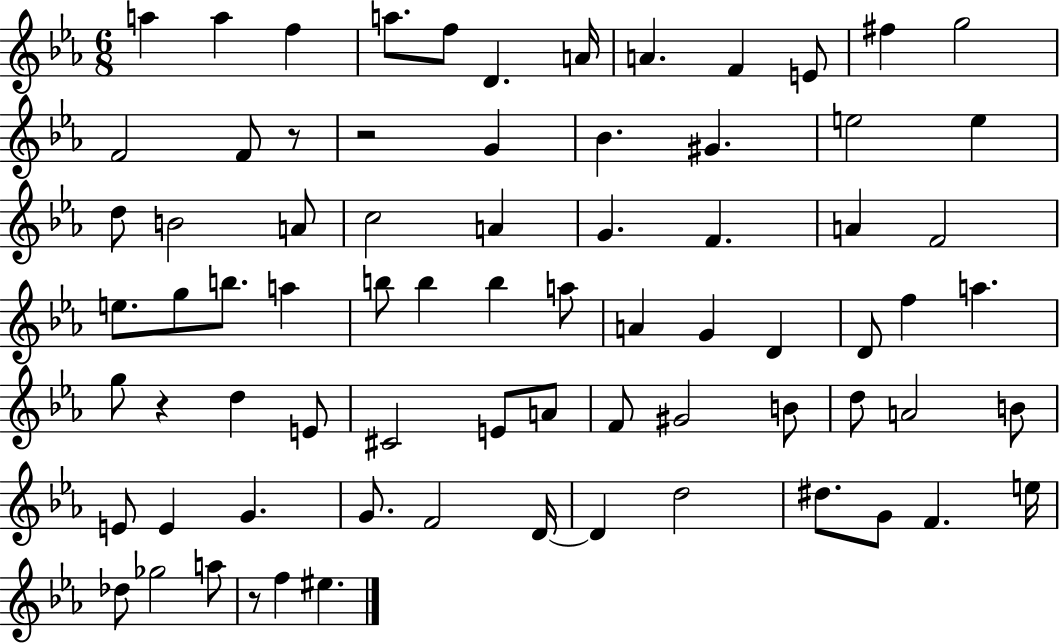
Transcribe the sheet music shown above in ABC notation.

X:1
T:
M:6/8
L:1/8
K:Eb
=a2 =a2 f2 | =a3/2 f D3 =A/2 | =A3 F2 =E | ^f2 g4 |
F4 F z | z4 G2 | B3 ^G3 | =e4 =e2 |
d =B4 =A | c4 =A2 | G3 F3 | =A2 F4 |
=e3/2 g =b3/2 =a2 | =b =b2 =b2 =a | =A2 G2 D2 | D f2 =a3 |
g z2 d2 =E | ^C4 =E =A | F ^G4 =B | d =A4 =B |
=E =E2 G3 | G3/2 F4 D/2- | D2 d4 | ^d3/2 G F3 =e/2 |
_d _g4 =a | z f2 ^e3 |]